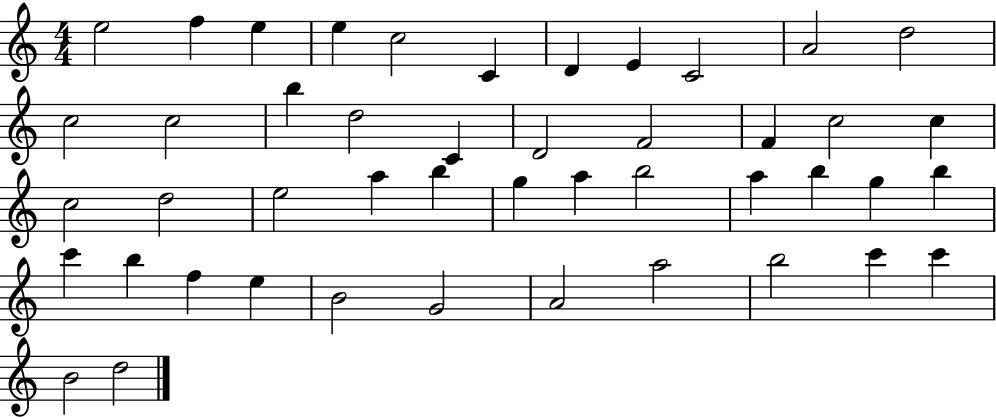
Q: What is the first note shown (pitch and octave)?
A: E5